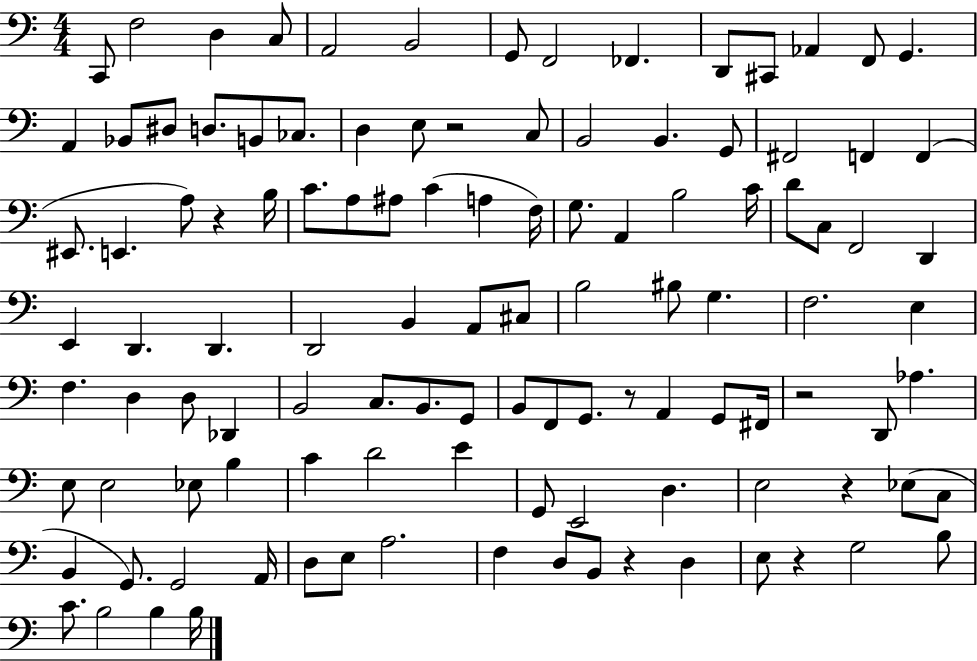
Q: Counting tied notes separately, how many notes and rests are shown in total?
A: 113